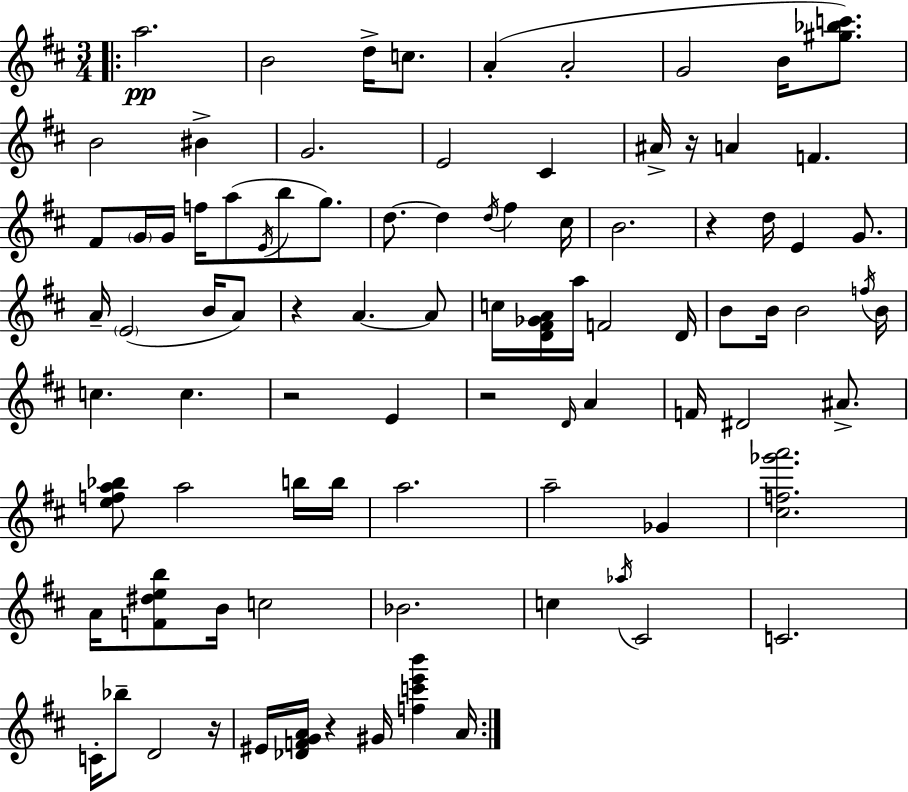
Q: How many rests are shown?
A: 7